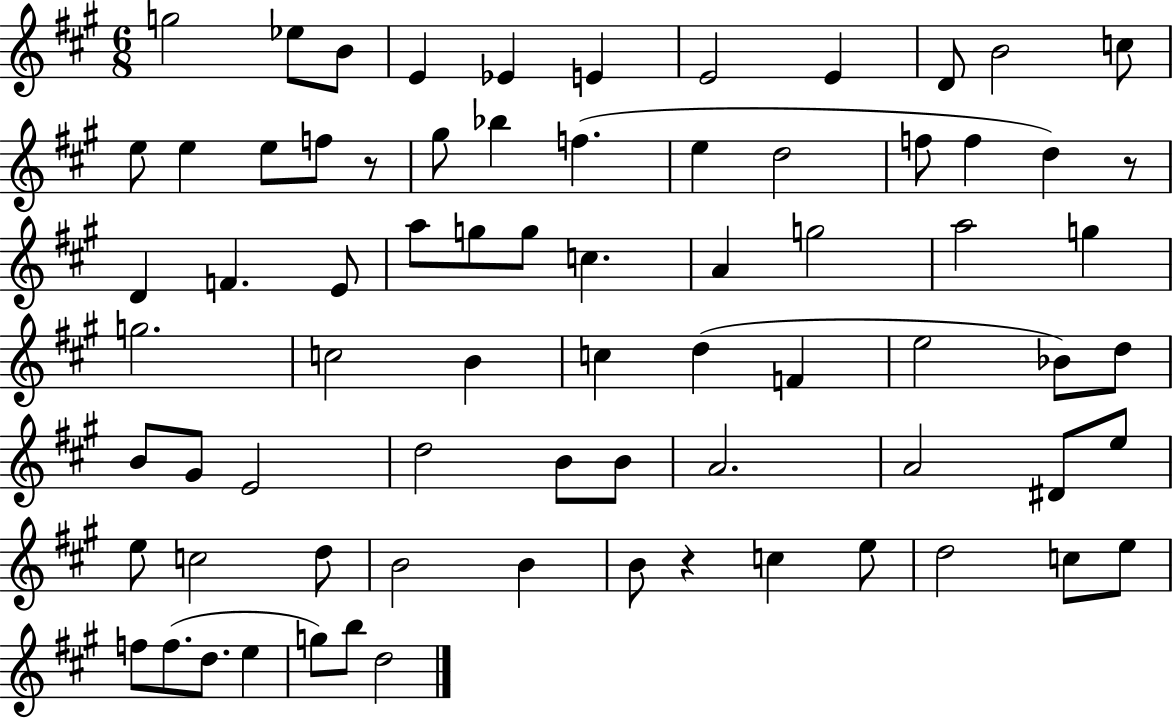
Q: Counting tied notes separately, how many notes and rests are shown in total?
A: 74